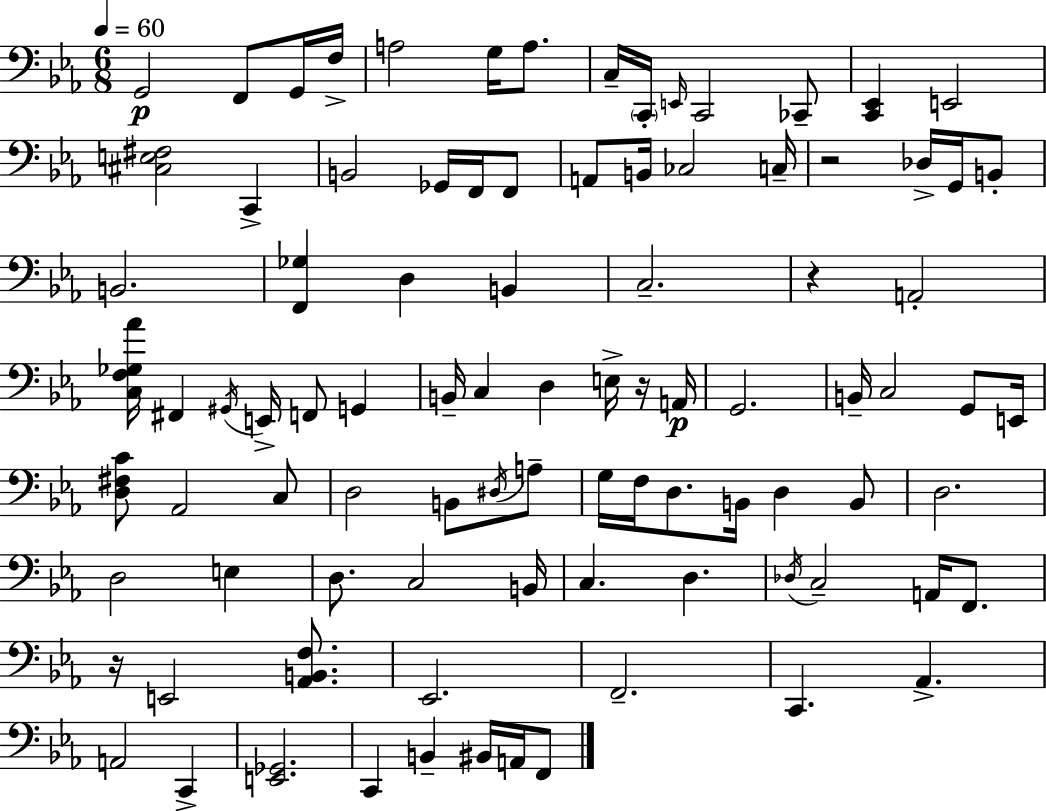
X:1
T:
M:6/8
L:1/8
Q:1/4=60
K:Cm clef=bass
!p!G,,4 F,, G,,/2 !accent!F,/2 | =A,4 G,/2 =A,3/2 | !tenuto!C,/2 .C,,/2 {=E,,/2} C,,4 !tenuto!_C,, | [C,,E,,]2 =E,,4 |
[^C,=E,^F,]4 !accent!=C,,2 | =B,,4 _G,,/2 F,,/2 F,, | =A,, =B,,/2 _C,4 !tenuto!=C,/2 | z4 !accent!_D,/2 G,,/2 .=B,, |
=B,,6 | [F,,_G,]2 D,2 =B,,2 | !tenuto!C,6 | z2 .=A,,4 |
[C,F,_G,A]/2 ^F,,2 {/^G,,/2} !accent!=E,,/2 =F,, =G,,2 | !tenuto!=B,,/2 C,2 D,2 !accent!=E,/2 z/2 !p!=A,,/2 | G,,6 | !tenuto!=B,,/2 C,4 G,, =E,,/2 |
[D,^F,C] A,,4 C, | D,4 =B,, {/^D,/2} !tenuto!=A, | G,/2 F,/2 D,3/2 =B,,/2 D,2 =B,, | D,6 |
D,4 =E,2 | D,3/2 C,4 =B,,/2 | C,3 D,3 | {/_D,/2} !tenuto!C,4 =A,,/2 F,,3/2 |
z/2 =E,,4 [A,,=B,,F,]3/2 | E,,6 | !tenuto!F,,6 | C,,3 !accent!A,,3 |
=A,,4 !accent!C,,2 | [=E,,_G,,]6 | C,,2 !tenuto!=B,,2 ^B,,/2 =A,,/2 F,, |]